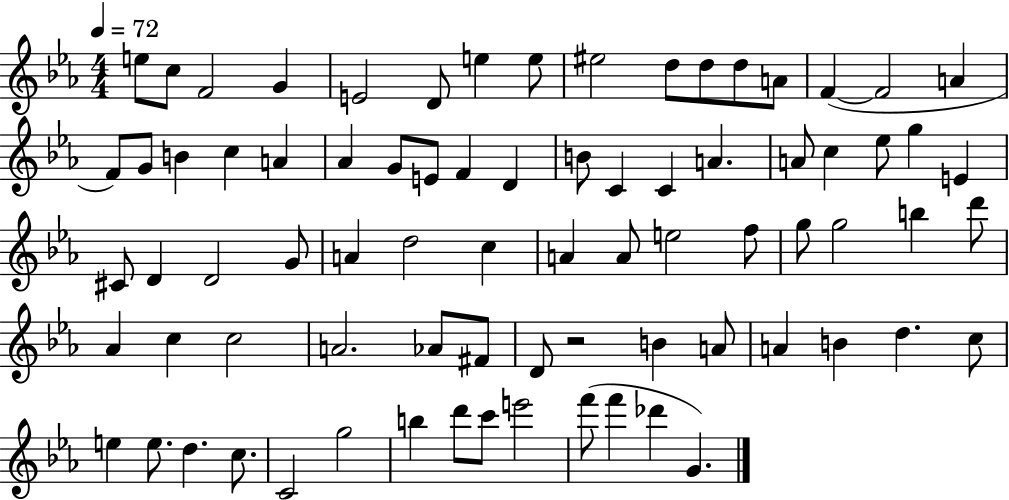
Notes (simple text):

E5/e C5/e F4/h G4/q E4/h D4/e E5/q E5/e E#5/h D5/e D5/e D5/e A4/e F4/q F4/h A4/q F4/e G4/e B4/q C5/q A4/q Ab4/q G4/e E4/e F4/q D4/q B4/e C4/q C4/q A4/q. A4/e C5/q Eb5/e G5/q E4/q C#4/e D4/q D4/h G4/e A4/q D5/h C5/q A4/q A4/e E5/h F5/e G5/e G5/h B5/q D6/e Ab4/q C5/q C5/h A4/h. Ab4/e F#4/e D4/e R/h B4/q A4/e A4/q B4/q D5/q. C5/e E5/q E5/e. D5/q. C5/e. C4/h G5/h B5/q D6/e C6/e E6/h F6/e F6/q Db6/q G4/q.